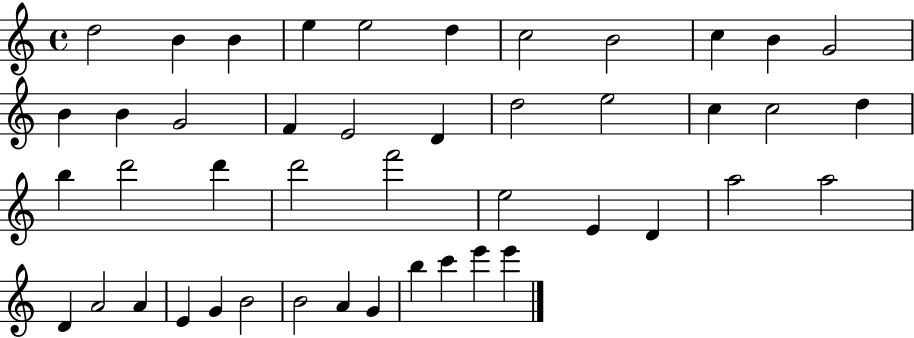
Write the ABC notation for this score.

X:1
T:
M:C
L:1/8
K:C
d4 B2 B2 | e2 e4 d2 | c4 B4 | c2 B2 G4 |
B2 B2 G4 | F2 E4 D2 | d4 e4 | c2 c4 d2 |
b2 d'4 d'2 | d'4 f'4 | e4 E2 D2 | a4 a4 |
D2 A4 A2 | E2 G2 B4 | B4 A2 G2 | b2 c'2 e'2 e'2 |]